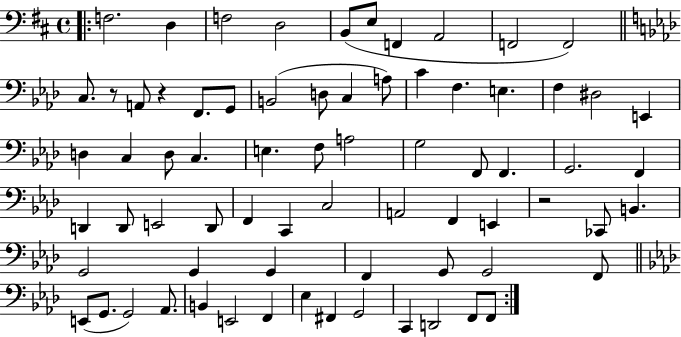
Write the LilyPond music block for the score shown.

{
  \clef bass
  \time 4/4
  \defaultTimeSignature
  \key d \major
  \repeat volta 2 { \bar ".|:" f2. d4 | f2 d2 | b,8( e8 f,4 a,2 | f,2 f,2) | \break \bar "||" \break \key aes \major c8. r8 a,8 r4 f,8. g,8 | b,2( d8 c4 a8) | c'4 f4. e4. | f4 dis2 e,4 | \break d4 c4 d8 c4. | e4. f8 a2 | g2 f,8 f,4. | g,2. f,4 | \break d,4 d,8 e,2 d,8 | f,4 c,4 c2 | a,2 f,4 e,4 | r2 ces,8 b,4. | \break g,2 g,4 g,4 | f,4 g,8 g,2 f,8 | \bar "||" \break \key aes \major e,8( g,8. g,2) aes,8. | b,4 e,2 f,4 | ees4 fis,4 g,2 | c,4 d,2 f,8 f,8 | \break }
}